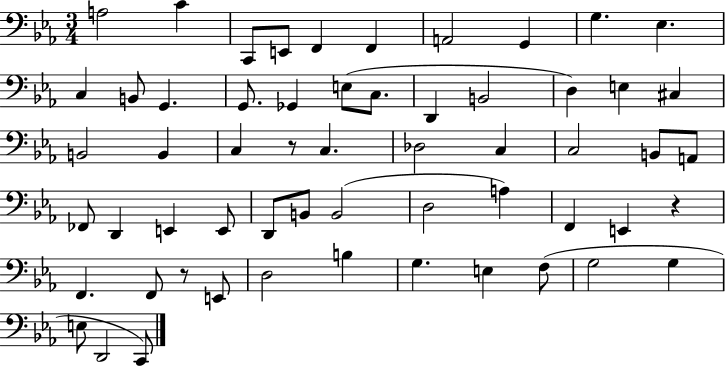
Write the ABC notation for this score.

X:1
T:
M:3/4
L:1/8
K:Eb clef=bass
=A,4 C2 | C,, =E,, F,,2 F,,2 | =A,,4 G,,2 | G,3 E,3 |
C,2 =B,, G,,3 | G,,3/2 _G,,2 (=E, C,3/2 | D,,2 =B,,4 | D,2) =E,2 ^C,2 |
=B,,4 =B,,2 | C,2 z C,3 | _D,4 C,2 | C,4 =B,, =A,, |
_F,, D,,2 =E,,2 =E,, | D,, =B,, (=B,,4 | D,4 =A,2) | F,,2 =E,,2 z2 |
F,,3 F,, z =E,, | D,4 =B,2 | G,3 =E,2 (F, | G,4 G,2 |
=E, D,,4 C,,) |]